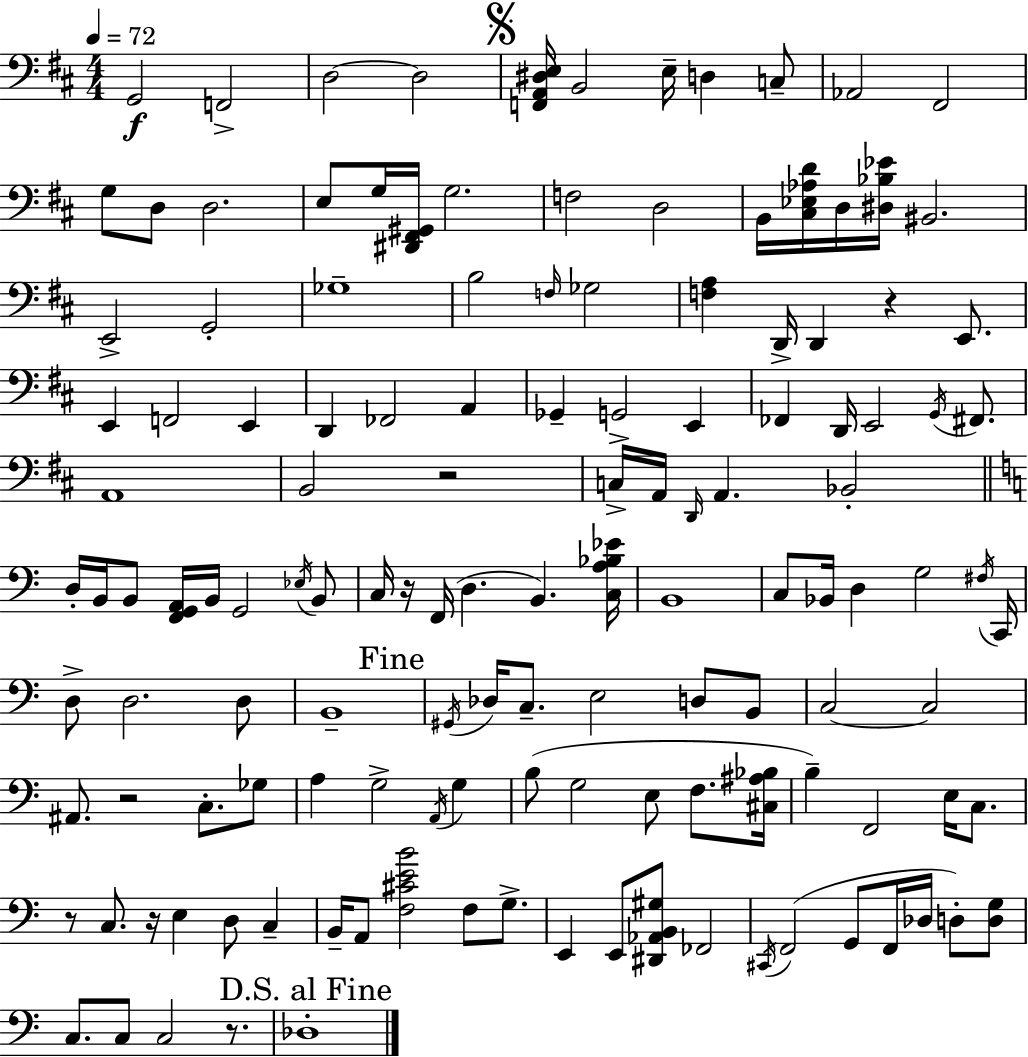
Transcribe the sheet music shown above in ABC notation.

X:1
T:
M:4/4
L:1/8
Q:1/4=72
K:D clef=bass
!f!G,,4 !accent!=F,,4 | D,4- D,4 !segno!| [=F,,A,,^D,E,]/2 B,,4 !tenuto!E,/2 =D,2 !tenuto!=C, | _A,,4 F,,4 |
G, D, D,6 | E, G,/2 [^D,,F,,^G,,]/2 =G,6 | =F,4 D,4 | B,,/2 [C,_E,_A,D]/2 D,/2 [^D,_B,_E]/2 ^B,,6 |
!accent!E,,4 .G,,4 | !tenuto!_G,8 | B,4 {=F,/2} _G,4 | [=F,A,]2 !accent!D,,/2 D,,2 z2 E,,3/2 |
E,,2 =F,,4 E,,2 | D,,2 _F,,4 A,,2 | !tenuto!_G,,2 !accent!=G,,4 E,,2 | _F,,2 D,,/2 E,,4 {/G,,/2} ^F,,3/2 |
A,,8 | B,,4 z4 | !accent!=C,/2 A,,/2 {D,,/2} A,,3 ._B,,4 ||
K:C clef=bass
.D,/2 B,,/2 B,, [F,,G,,A,,]/2 B,,/2 G,,4 {/_E,/2} B,, | C,/2 z/2 (F,,/2 D,3 B,,3) [C,A,_B,_E]/2 | B,,8 | C, _B,,/2 D,2 G,4 {/^F,/2} C,,/2 |
!accent!D, D,6 D, | !tenuto!B,,8 "^Fine"| {/^G,,/2} _D,/2 !tenuto!C,3/2 E,4 =D, B,, | C,4- C,4 |
^A,,3/2 z4 .C,3/2 _G, | A,2 !accent!G,4 {/A,,/2} G,2 | (B, G,4 E, F,3/2 [^C,^A,_B,]/2 | !tenuto!B,2) F,,4 E,/2 C,3/2 |
z C,3/2 z/2 E,2 D, !tenuto!C,2 | !tenuto!B,,/2 A,, [F,^CEB]4 F, !accent!G,3/2 | E,,2 E,, [^D,,_A,,B,,^G,] _F,,4 | {/^C,,/2} (F,,4 G,, F,,/2 _D,/2 .=D,) [=D,G,] |
C,3/2 C, C,4 z3/2 | ._D,8 "^D.S. al Fine"|]